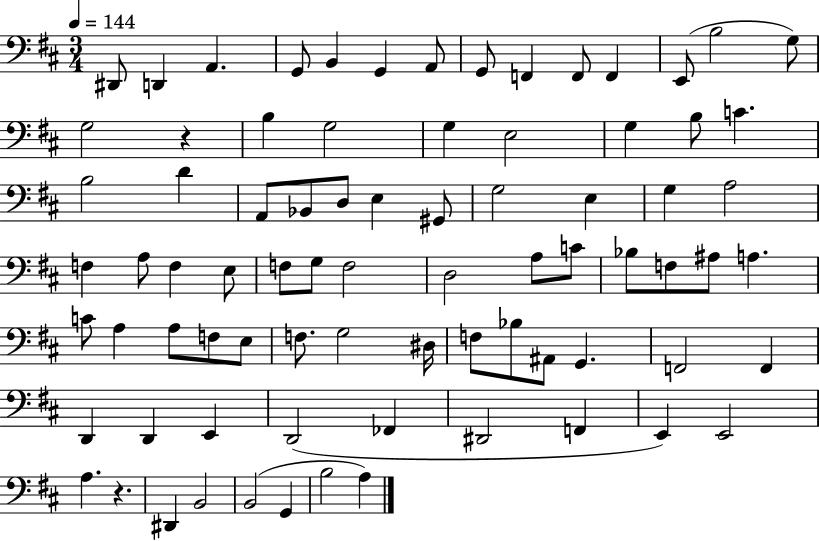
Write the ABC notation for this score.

X:1
T:
M:3/4
L:1/8
Q:1/4=144
K:D clef=bass
^D,, =D,,2 A,,3 | G,, B,,2 G,,2 A,, | G,, =F,,2 =F,, =F,,2 | (E,, B,4 G,) |
G,4 z2 | B,2 G,4 | G,2 E,4 | G,2 B, =C3 |
B,4 D2 | A,, _B,, D, E,2 ^G,, | G,4 E,2 | G,2 A,4 |
=F,2 A, =F,2 E, | =F, G, =F,4 | D,4 A, =C | _B, =F, ^A, =A,3 |
=C A,2 A, =F, E, | =F,3/2 G,4 ^D,/2 | =F, _B, ^A,, G,,3 | =F,,4 =F,,2 |
D,,2 D,,2 E,,2 | (D,,4 _F,,2 | ^D,,4 =F,,2 | E,,2) E,,4 |
A,3 z3 | ^D,,2 B,,4 | (B,,4 G,,2 | B,4 A,2) |]